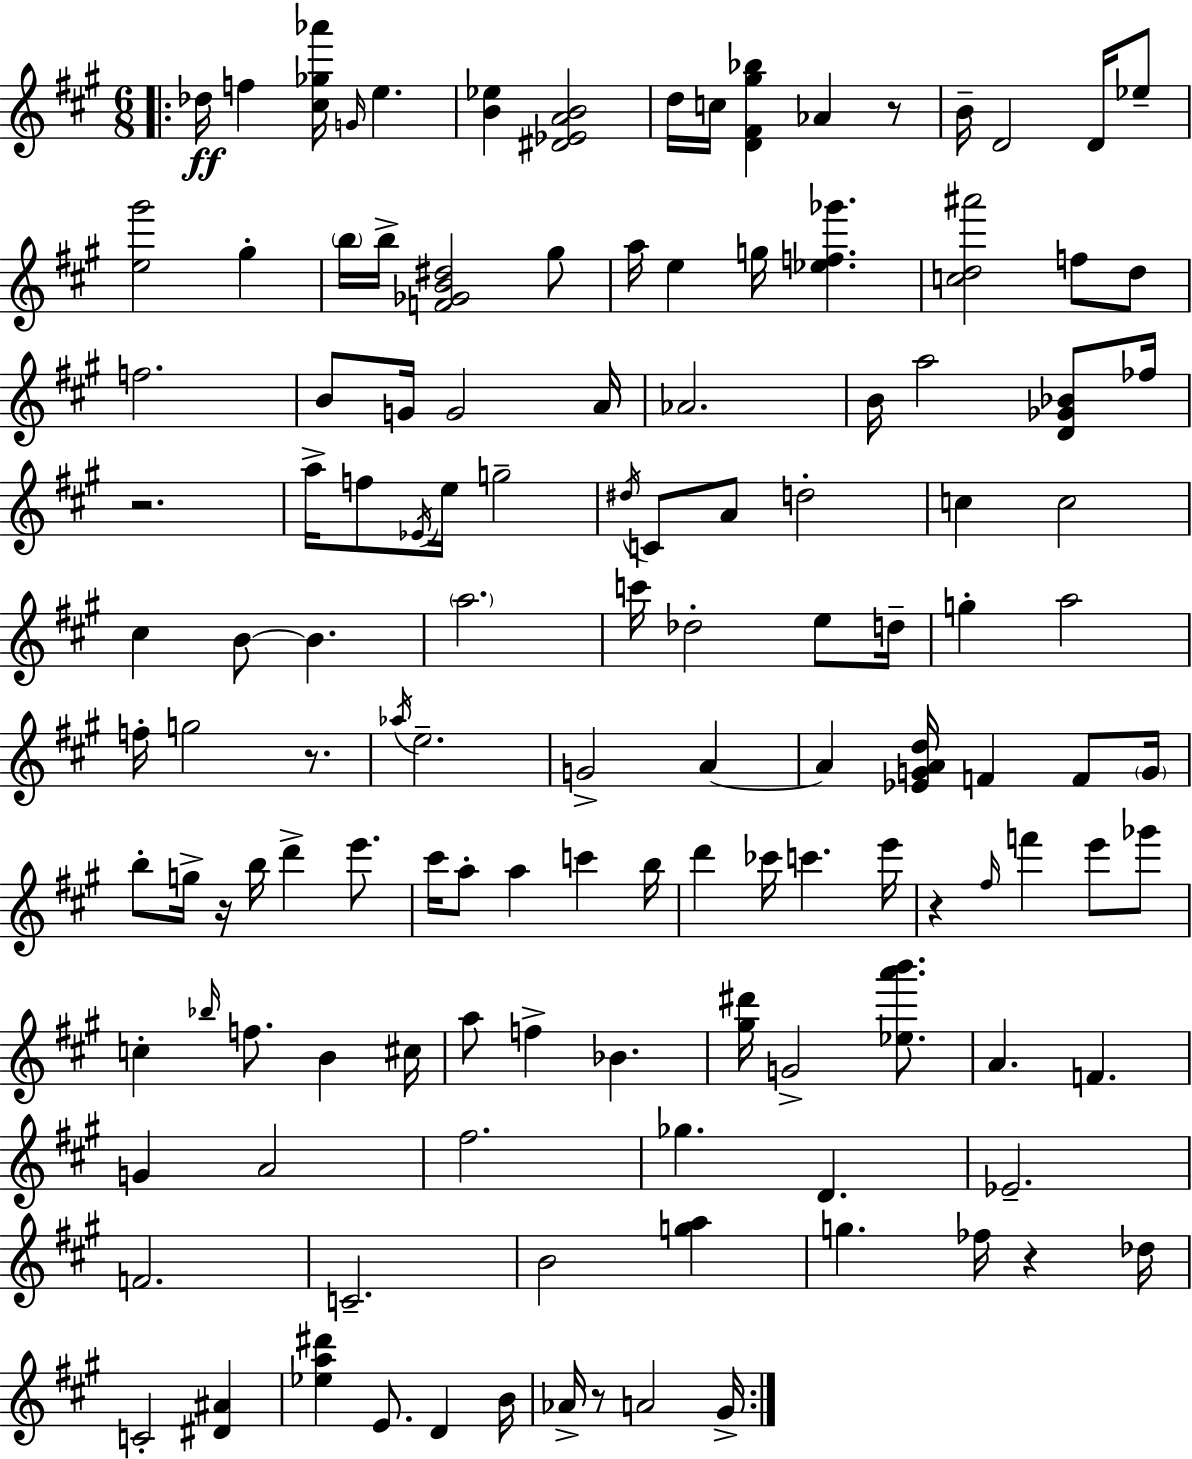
Db5/s F5/q [C#5,Gb5,Ab6]/s {G4/s} E5/q. [B4,Eb5]/q [D#4,Eb4,A4,B4]/h D5/s C5/s [D4,F#4,G#5,Bb5]/q Ab4/q R/e B4/s D4/h D4/s Eb5/e [E5,G#6]/h G#5/q B5/s B5/s [F4,Gb4,B4,D#5]/h G#5/e A5/s E5/q G5/s [Eb5,F5,Gb6]/q. [C5,D5,A#6]/h F5/e D5/e F5/h. B4/e G4/s G4/h A4/s Ab4/h. B4/s A5/h [D4,Gb4,Bb4]/e Fb5/s R/h. A5/s F5/e {Eb4/s} E5/s G5/h {D#5/s} C4/e A4/e D5/h C5/q C5/h C#5/q B4/e B4/q. A5/h. C6/s Db5/h E5/e D5/s G5/q A5/h F5/s G5/h R/e. {Ab5/s} E5/h. G4/h A4/q A4/q [Eb4,G4,A4,D5]/s F4/q F4/e G4/s B5/e G5/s R/s B5/s D6/q E6/e. C#6/s A5/e A5/q C6/q B5/s D6/q Cb6/s C6/q. E6/s R/q {F#5/s} F6/q E6/e Gb6/e C5/q {Bb5/s} F5/e. B4/q C#5/s A5/e F5/q Bb4/q. [G#5,D#6]/s G4/h [Eb5,A6,B6]/e. A4/q. F4/q. G4/q A4/h F#5/h. Gb5/q. D4/q. Eb4/h. F4/h. C4/h. B4/h [G5,A5]/q G5/q. Fb5/s R/q Db5/s C4/h [D#4,A#4]/q [Eb5,A5,D#6]/q E4/e. D4/q B4/s Ab4/s R/e A4/h G#4/s